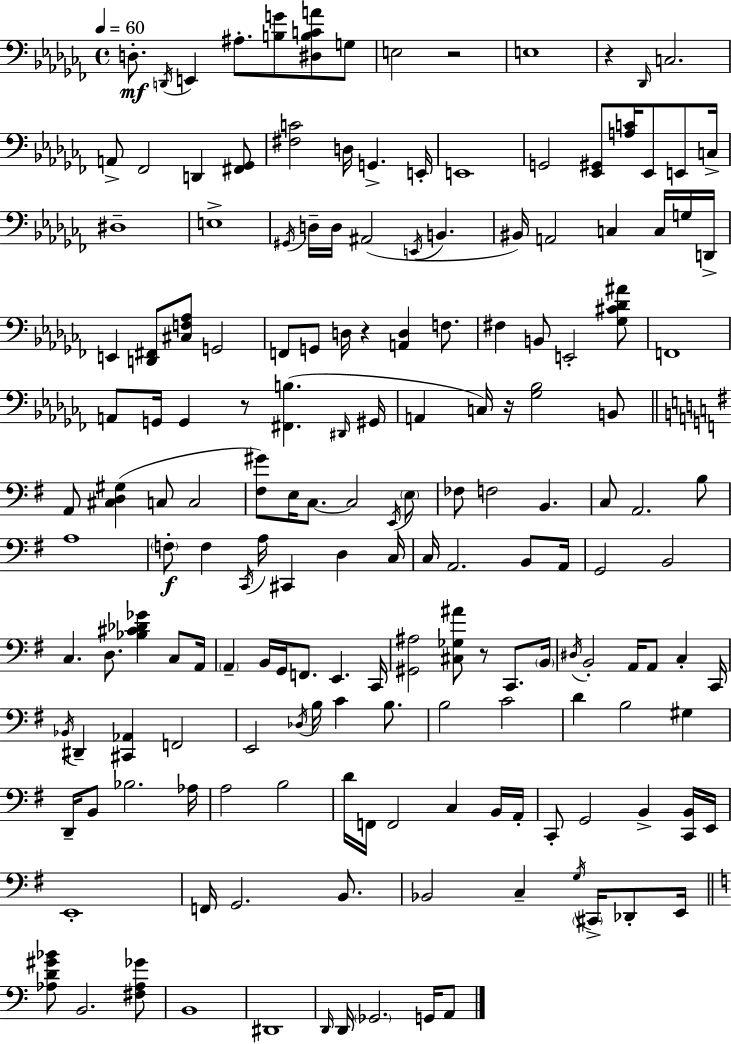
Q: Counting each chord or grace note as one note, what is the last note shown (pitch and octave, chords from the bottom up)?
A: A2